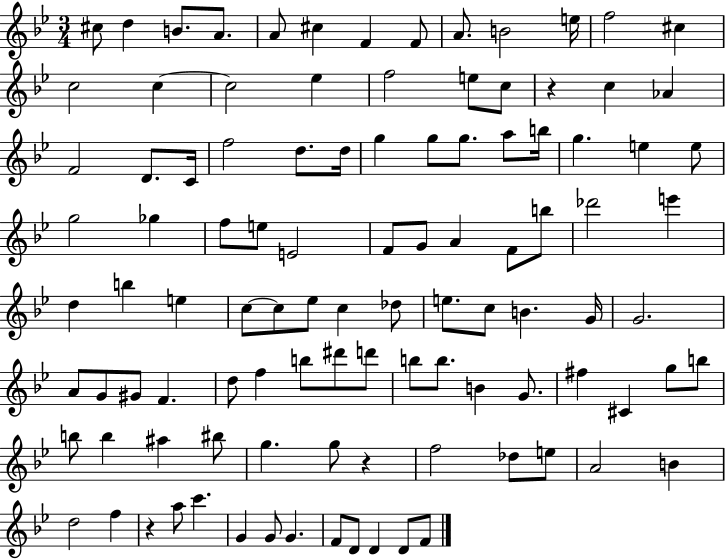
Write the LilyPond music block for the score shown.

{
  \clef treble
  \numericTimeSignature
  \time 3/4
  \key bes \major
  cis''8 d''4 b'8. a'8. | a'8 cis''4 f'4 f'8 | a'8. b'2 e''16 | f''2 cis''4 | \break c''2 c''4~ | c''2 ees''4 | f''2 e''8 c''8 | r4 c''4 aes'4 | \break f'2 d'8. c'16 | f''2 d''8. d''16 | g''4 g''8 g''8. a''8 b''16 | g''4. e''4 e''8 | \break g''2 ges''4 | f''8 e''8 e'2 | f'8 g'8 a'4 f'8 b''8 | des'''2 e'''4 | \break d''4 b''4 e''4 | c''8~ c''8 ees''8 c''4 des''8 | e''8. c''8 b'4. g'16 | g'2. | \break a'8 g'8 gis'8 f'4. | d''8 f''4 b''8 dis'''8 d'''8 | b''8 b''8. b'4 g'8. | fis''4 cis'4 g''8 b''8 | \break b''8 b''4 ais''4 bis''8 | g''4. g''8 r4 | f''2 des''8 e''8 | a'2 b'4 | \break d''2 f''4 | r4 a''8 c'''4. | g'4 g'8 g'4. | f'8 d'8 d'4 d'8 f'8 | \break \bar "|."
}